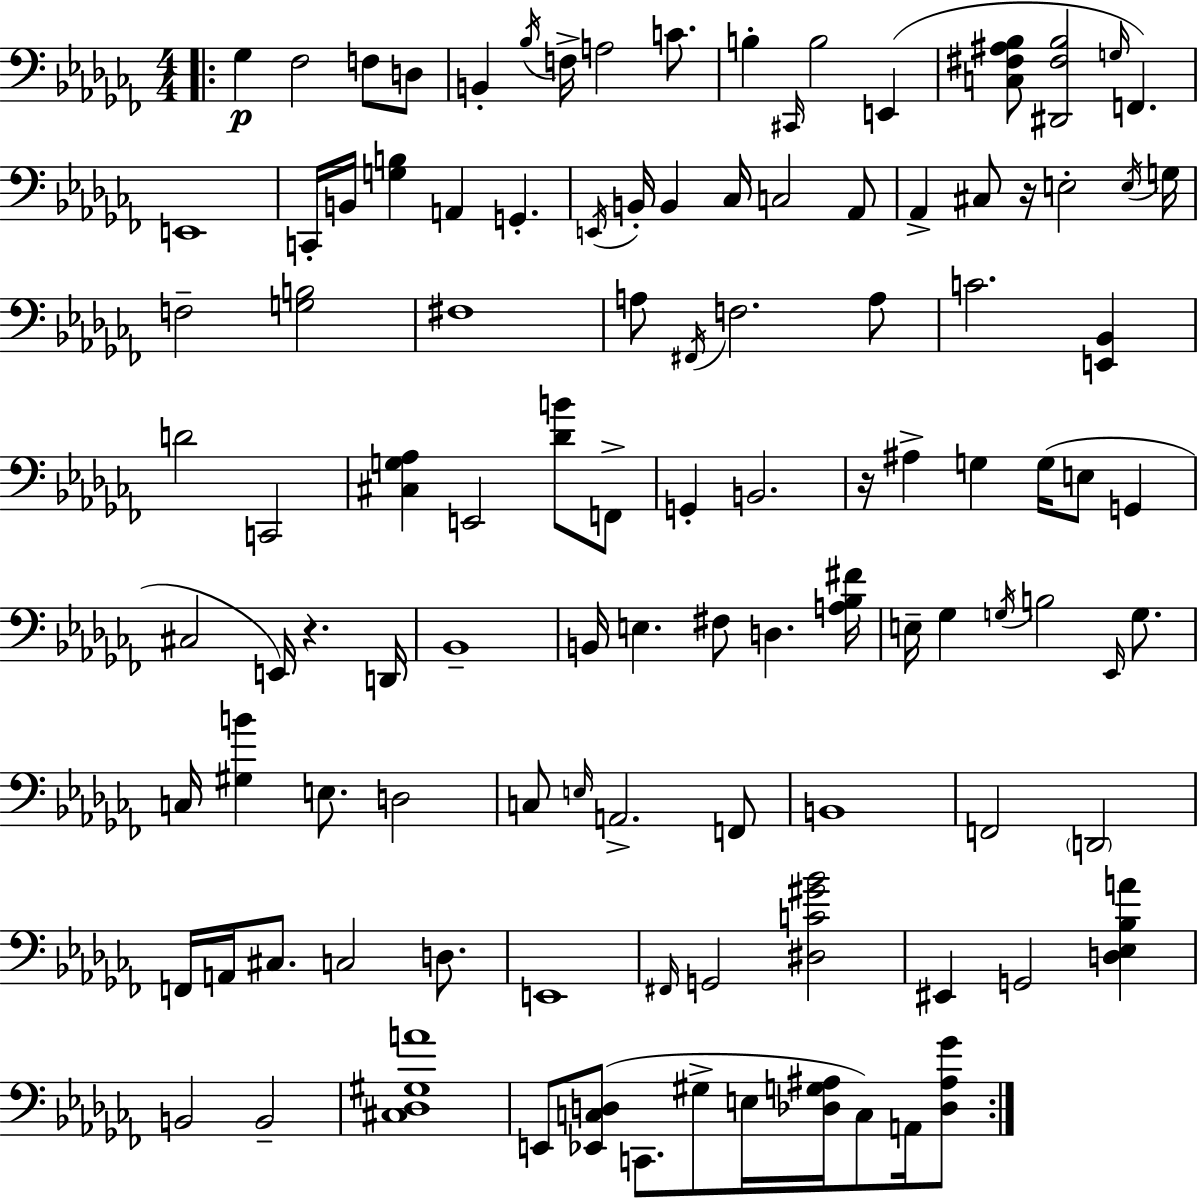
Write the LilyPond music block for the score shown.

{
  \clef bass
  \numericTimeSignature
  \time 4/4
  \key aes \minor
  \repeat volta 2 { \bar ".|:" ges4\p fes2 f8 d8 | b,4-. \acciaccatura { bes16 } f16-> a2 c'8. | b4-. \grace { cis,16 } b2 e,4( | <c fis ais bes>8 <dis, fis bes>2 \grace { g16 }) f,4. | \break e,1 | c,16-. b,16 <g b>4 a,4 g,4.-. | \acciaccatura { e,16 } b,16-. b,4 ces16 c2 aes,8 | aes,4-> cis8 r16 e2-. \acciaccatura { e16 } g16 | \break f2-- <g b>2 | fis1 | a8 \acciaccatura { fis,16 } f2. a8 | c'2. <e, bes,>4 | \break d'2 c,2 | <cis g aes>4 e,2 <des' b'>8 f,8-> | g,4-. b,2. | r16 ais4-> g4 g16( e8 g,4 | \break cis2 e,16) r4. d,16 | bes,1-- | b,16 e4. fis8 d4. <a bes fis'>16 | e16-- ges4 \acciaccatura { g16 } b2 \grace { ees,16 } g8. | \break c16 <gis b'>4 e8. d2 | c8 \grace { e16 } a,2.-> f,8 | b,1 | f,2 \parenthesize d,2 | \break f,16 a,16 cis8. c2 d8. | e,1 | \grace { fis,16 } g,2 <dis c' gis' bes'>2 | eis,4 g,2 <d ees bes a'>4 | \break b,2 b,2-- | <cis des gis a'>1 | e,8 <ees, c d>8( c,8. gis8-> e16 <des g ais>16 c8) a,16 <des ais ges'>8 | }
}